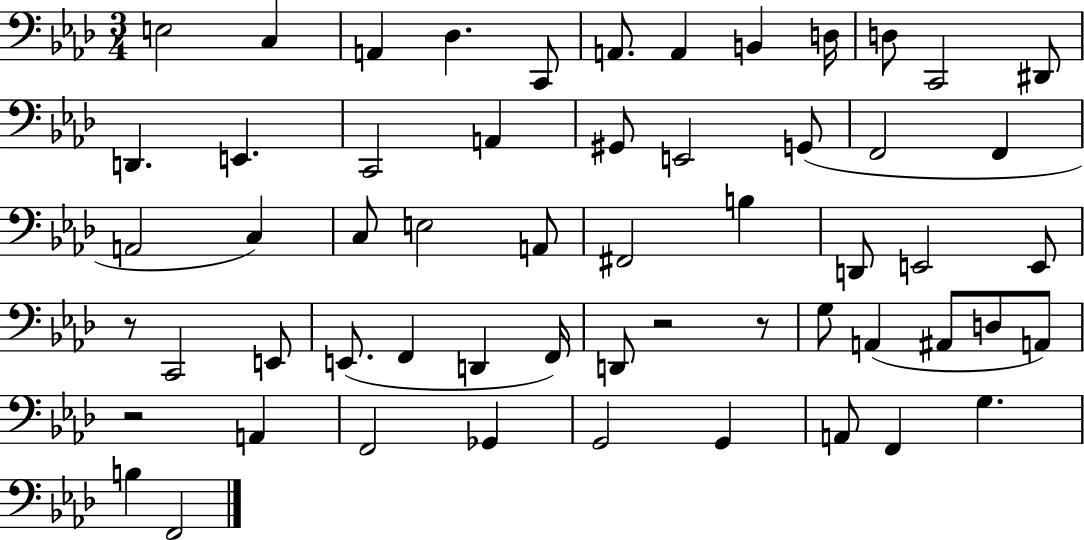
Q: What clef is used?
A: bass